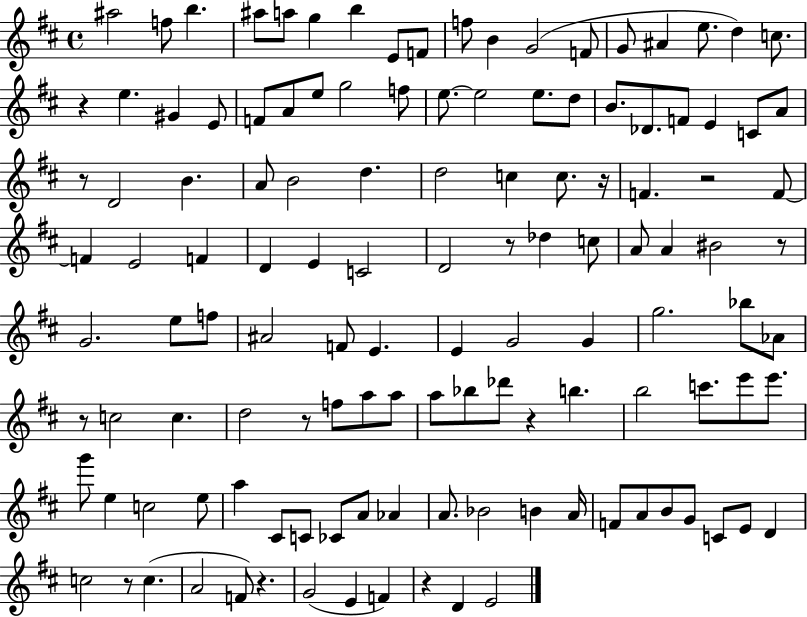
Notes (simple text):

A#5/h F5/e B5/q. A#5/e A5/e G5/q B5/q E4/e F4/e F5/e B4/q G4/h F4/e G4/e A#4/q E5/e. D5/q C5/e. R/q E5/q. G#4/q E4/e F4/e A4/e E5/e G5/h F5/e E5/e. E5/h E5/e. D5/e B4/e. Db4/e. F4/e E4/q C4/e A4/e R/e D4/h B4/q. A4/e B4/h D5/q. D5/h C5/q C5/e. R/s F4/q. R/h F4/e F4/q E4/h F4/q D4/q E4/q C4/h D4/h R/e Db5/q C5/e A4/e A4/q B#4/h R/e G4/h. E5/e F5/e A#4/h F4/e E4/q. E4/q G4/h G4/q G5/h. Bb5/e Ab4/e R/e C5/h C5/q. D5/h R/e F5/e A5/e A5/e A5/e Bb5/e Db6/e R/q B5/q. B5/h C6/e. E6/e E6/e. G6/e E5/q C5/h E5/e A5/q C#4/e C4/e Cb4/e A4/e Ab4/q A4/e. Bb4/h B4/q A4/s F4/e A4/e B4/e G4/e C4/e E4/e D4/q C5/h R/e C5/q. A4/h F4/e R/q. G4/h E4/q F4/q R/q D4/q E4/h